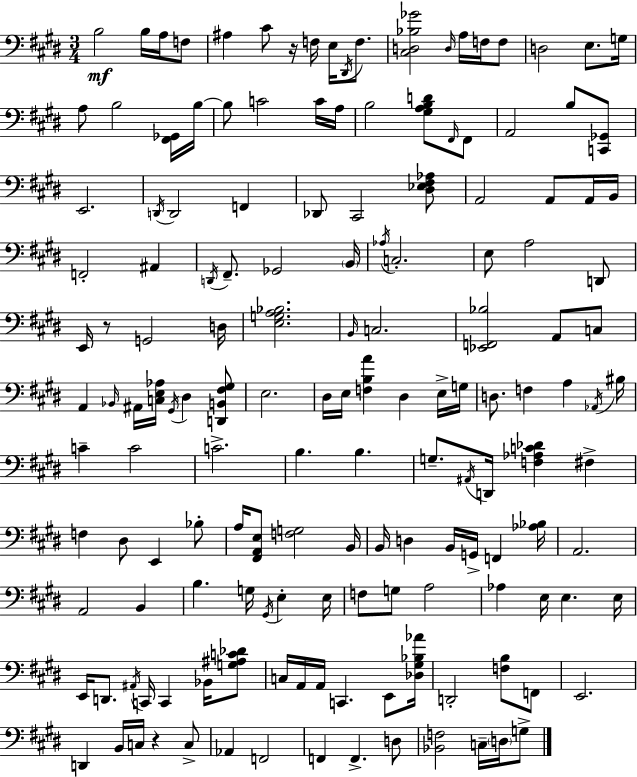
B3/h B3/s A3/s F3/e A#3/q C#4/e R/s F3/s E3/s {D#2/s} F3/e. [C#3,D3,Bb3,Gb4]/h {D3/s} A3/s F3/s F3/e D3/h E3/e. G3/s A3/e B3/h [F#2,Gb2]/s B3/s B3/e C4/h C4/s A3/s B3/h [G#3,A3,B3,D4]/e {F#2/s} F#2/e A2/h B3/e [C2,Gb2]/e E2/h. {D2/s} D2/h F2/q Db2/e C#2/h [D#3,Eb3,F#3,Ab3]/e A2/h A2/e A2/s B2/s F2/h A#2/q {D2/s} F#2/e. Gb2/h B2/s {Ab3/s} C3/h. E3/e A3/h D2/e E2/s R/e G2/h D3/s [E3,G3,A3,Bb3]/h. {B2/s} C3/h. [Eb2,F2,Bb3]/h A2/e C3/e A2/q {Bb2/s} A#2/s [C3,E3,Ab3]/s {G#2/s} D#3/q [D2,B2,F#3,G#3]/e E3/h. D#3/s E3/s [F3,B3,A4]/q D#3/q E3/s G3/s D3/e. F3/q A3/q {Ab2/s} B#3/s C4/q C4/h C4/h. B3/q. B3/q. G3/e. {A#2/s} D2/s [F3,Ab3,C4,Db4]/q F#3/q F3/q D#3/e E2/q Bb3/e A3/s [F#2,A2,E3]/e [F3,G3]/h B2/s B2/s D3/q B2/s G2/s F2/q [Ab3,Bb3]/s A2/h. A2/h B2/q B3/q. G3/s {G#2/s} E3/q E3/s F3/e G3/e A3/h Ab3/q E3/s E3/q. E3/s E2/s D2/e. {A#2/s} C2/s C2/q Bb2/s [G3,A#3,C4,Db4]/e C3/s A2/s A2/s C2/q. E2/e [Db3,G#3,Bb3,Ab4]/s D2/h [F3,B3]/e F2/e E2/h. D2/q B2/s C3/s R/q C3/e Ab2/q F2/h F2/q F2/q. D3/e [Bb2,F3]/h C3/s D3/s G3/e